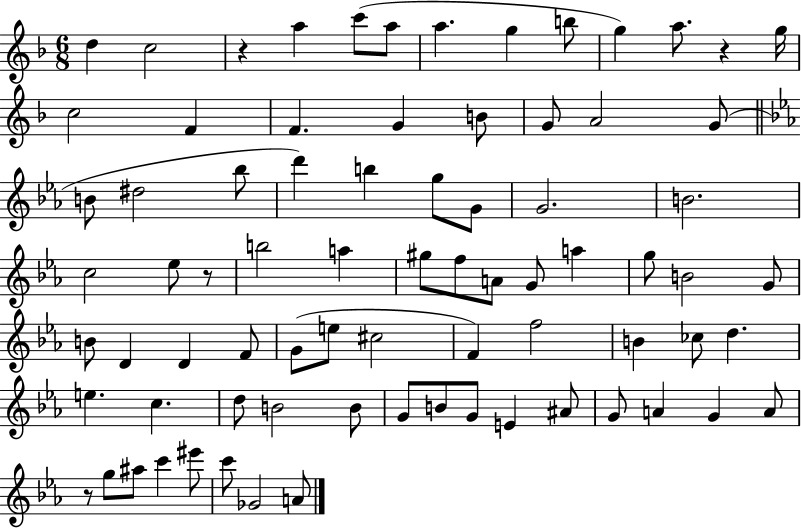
{
  \clef treble
  \numericTimeSignature
  \time 6/8
  \key f \major
  d''4 c''2 | r4 a''4 c'''8( a''8 | a''4. g''4 b''8 | g''4) a''8. r4 g''16 | \break c''2 f'4 | f'4. g'4 b'8 | g'8 a'2 g'8( | \bar "||" \break \key ees \major b'8 dis''2 bes''8 | d'''4) b''4 g''8 g'8 | g'2. | b'2. | \break c''2 ees''8 r8 | b''2 a''4 | gis''8 f''8 a'8 g'8 a''4 | g''8 b'2 g'8 | \break b'8 d'4 d'4 f'8 | g'8( e''8 cis''2 | f'4) f''2 | b'4 ces''8 d''4. | \break e''4. c''4. | d''8 b'2 b'8 | g'8 b'8 g'8 e'4 ais'8 | g'8 a'4 g'4 a'8 | \break r8 g''8 ais''8 c'''4 eis'''8 | c'''8 ges'2 a'8 | \bar "|."
}